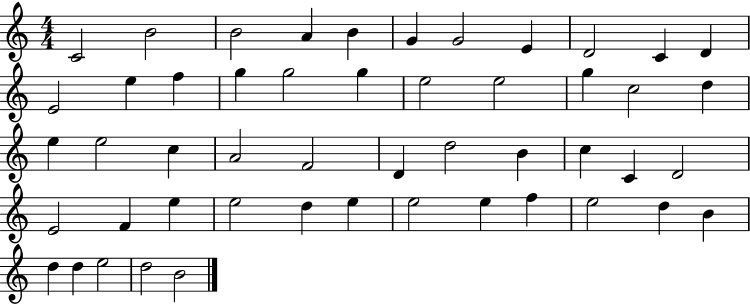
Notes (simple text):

C4/h B4/h B4/h A4/q B4/q G4/q G4/h E4/q D4/h C4/q D4/q E4/h E5/q F5/q G5/q G5/h G5/q E5/h E5/h G5/q C5/h D5/q E5/q E5/h C5/q A4/h F4/h D4/q D5/h B4/q C5/q C4/q D4/h E4/h F4/q E5/q E5/h D5/q E5/q E5/h E5/q F5/q E5/h D5/q B4/q D5/q D5/q E5/h D5/h B4/h